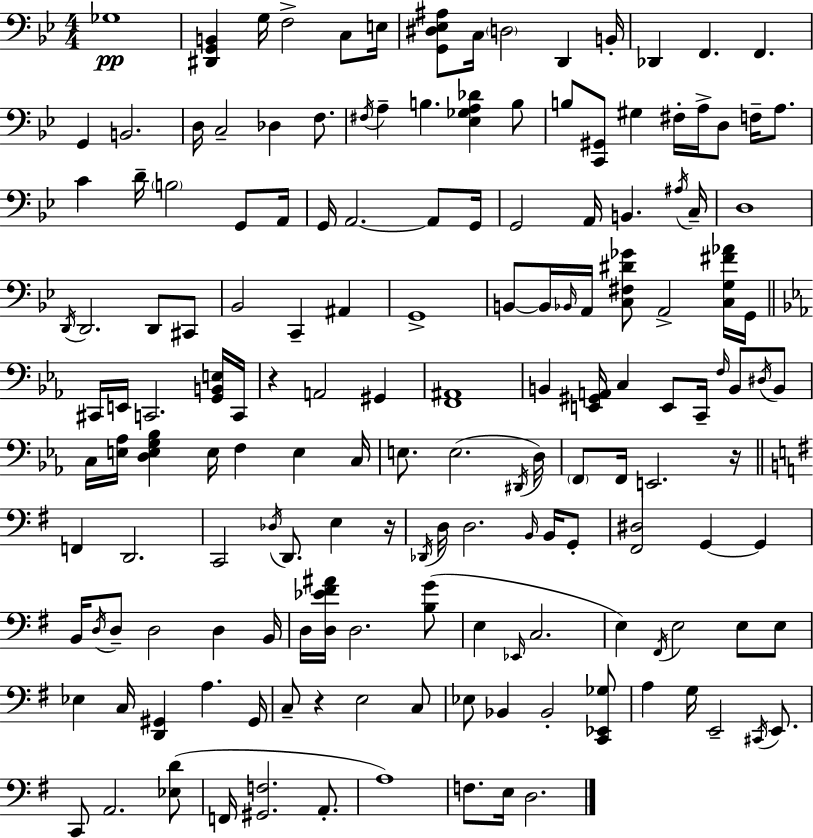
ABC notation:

X:1
T:
M:4/4
L:1/8
K:Gm clef=bass
!pp!_G,8 | [^D,,G,,=B,,]2 G,/2 !accent!F,4 C, =E,/2 | [G,,^D,E,^A,] C,/2 =D,4 =D,,2 .=B,,/2 | _D,,2 F,,3 F,,3 |
G,,2 =B,,6 | D,/2 !tenuto!C,4 _D,2 F,3/2 | {/^F,/2} !tenuto!A,2 =B,3 [E,_G,A,_D]2 =B, | =B, [C,,^G,,] ^G,2 .^F,/2 !accent!A,/2 D, !tenuto!=F,/2 A,3/2 |
C2 !tenuto!D/2 =B,4 G,, A,,/2 | G,,/2 A,,6- A,, G,,/2 | G,,4 A,,/2 =B,,3 {/^A,/2} !tenuto!C,/2 | D,8 |
{/D,,/2} D,,6 D,, ^C,, | B,,4 !tenuto!C,,2 ^A,,2 | !accent!G,,8 | =B,,- =B,,/2 {_B,,/2} A,,/2 [C,^F,^D_G] !accent!A,,4 [C,=G,^F_A]/2 =G,,/2 ||
K:Eb clef=bass
^C,,/2 =E,,/2 =C,,6 [G,,=B,,=E,]/2 =C,,/2 | z2 =A,,4 ^G,,2 | [F,,^A,,]8 | =B,,2 [=E,,^G,,=A,,]/2 C,2 =E,, !tenuto!C,,/2 {F,/2} =B,, {/^D,/2} =B,, |
C,/2 [=E,A,]/2 [D,=E,G,B,]2 =E,/2 F,2 =E,2 C,/2 | =E,3/2 (=E,6 {/^D,,/2} =D,/2) | F,, F,,/2 =E,,6 z/2 ||
K:G clef=bass
=F,,2 D,,6 | C,,4 {/_D,/2} =D,,3/2 E,2 z/2 | {/_D,,/2} =D,/2 =D,6 {B,,/2} B,,/2 .G,, | [F,,^D,]4 G,,2- G,,2 |
B,,/2 {/D,/2} !tenuto!D, D,4 D,2 B,,/2 | D,/2 [D,_EF^A]/2 D,6 ([B,G] | E,2 {_E,,/2} C,6 | E,2) {/F,,/2} E,4 E, E, |
_E,2 C,/2 [D,,^G,,]2 A,3 ^G,,/2 | !tenuto!C, z2 E,4 C, | _E, _B,,2 ._B,,4 [C,,_E,,_G,] | A,2 G,/2 !tenuto!E,,4 {/^C,,/2} E,,3/2 |
C,, A,,6 ([_E,D] | =F,,/2 [^G,,=F,]6 .A,,3/2 | A,8) | =F,3/2 E,/2 D,6 |]